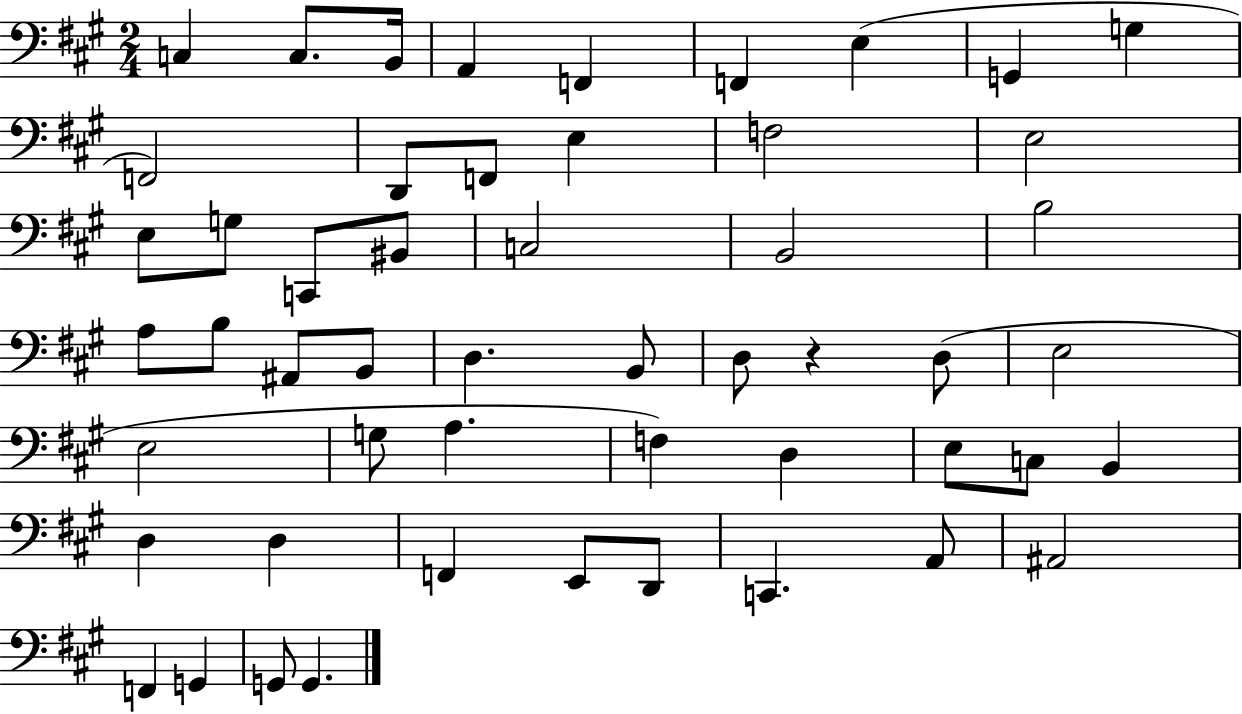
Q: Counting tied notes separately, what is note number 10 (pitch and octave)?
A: F2